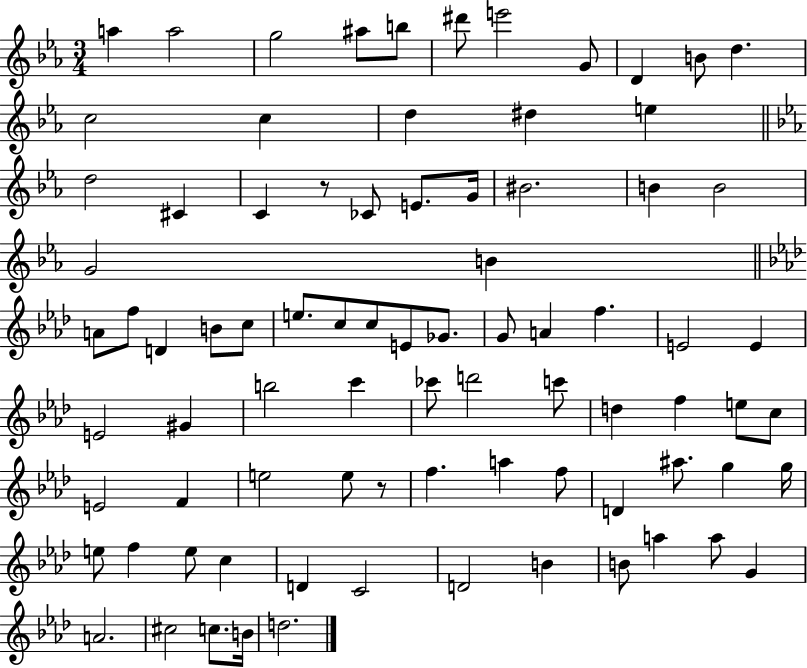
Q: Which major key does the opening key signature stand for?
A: Eb major